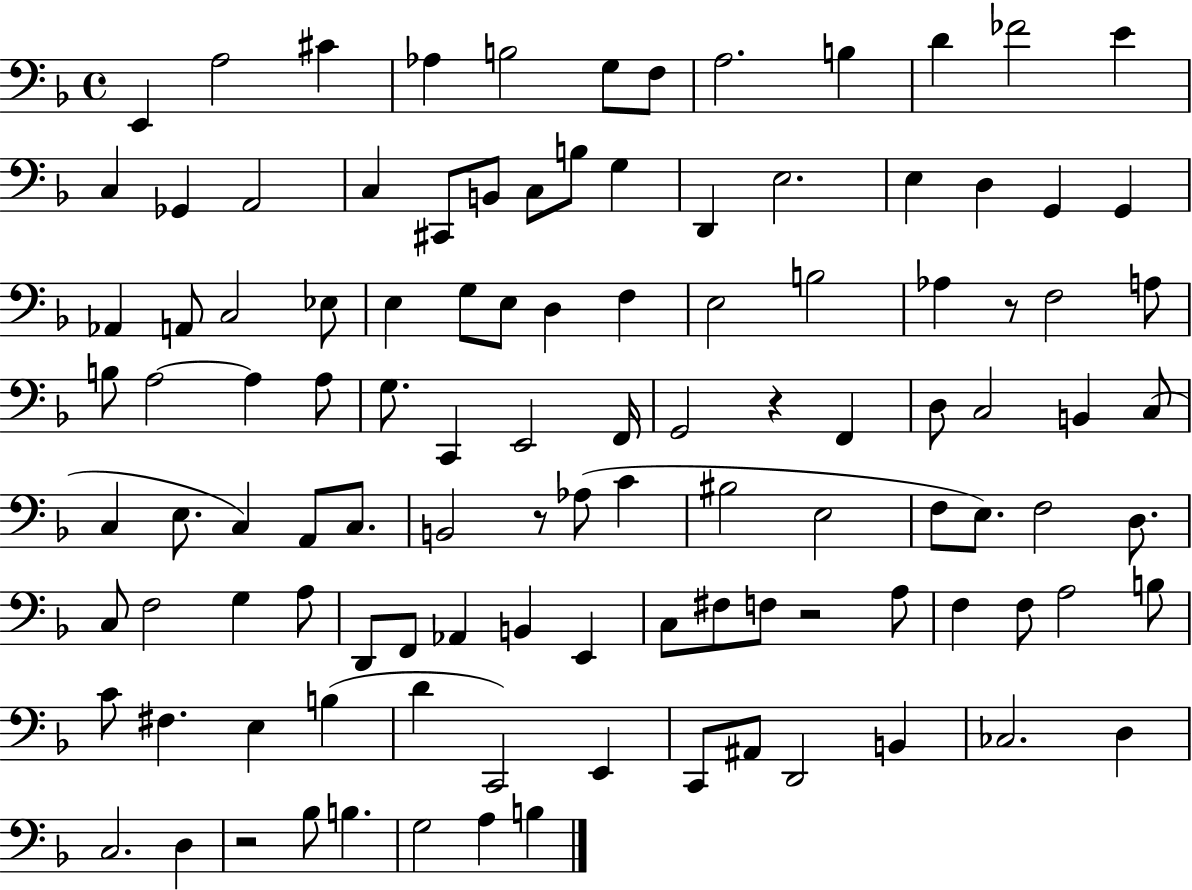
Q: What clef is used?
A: bass